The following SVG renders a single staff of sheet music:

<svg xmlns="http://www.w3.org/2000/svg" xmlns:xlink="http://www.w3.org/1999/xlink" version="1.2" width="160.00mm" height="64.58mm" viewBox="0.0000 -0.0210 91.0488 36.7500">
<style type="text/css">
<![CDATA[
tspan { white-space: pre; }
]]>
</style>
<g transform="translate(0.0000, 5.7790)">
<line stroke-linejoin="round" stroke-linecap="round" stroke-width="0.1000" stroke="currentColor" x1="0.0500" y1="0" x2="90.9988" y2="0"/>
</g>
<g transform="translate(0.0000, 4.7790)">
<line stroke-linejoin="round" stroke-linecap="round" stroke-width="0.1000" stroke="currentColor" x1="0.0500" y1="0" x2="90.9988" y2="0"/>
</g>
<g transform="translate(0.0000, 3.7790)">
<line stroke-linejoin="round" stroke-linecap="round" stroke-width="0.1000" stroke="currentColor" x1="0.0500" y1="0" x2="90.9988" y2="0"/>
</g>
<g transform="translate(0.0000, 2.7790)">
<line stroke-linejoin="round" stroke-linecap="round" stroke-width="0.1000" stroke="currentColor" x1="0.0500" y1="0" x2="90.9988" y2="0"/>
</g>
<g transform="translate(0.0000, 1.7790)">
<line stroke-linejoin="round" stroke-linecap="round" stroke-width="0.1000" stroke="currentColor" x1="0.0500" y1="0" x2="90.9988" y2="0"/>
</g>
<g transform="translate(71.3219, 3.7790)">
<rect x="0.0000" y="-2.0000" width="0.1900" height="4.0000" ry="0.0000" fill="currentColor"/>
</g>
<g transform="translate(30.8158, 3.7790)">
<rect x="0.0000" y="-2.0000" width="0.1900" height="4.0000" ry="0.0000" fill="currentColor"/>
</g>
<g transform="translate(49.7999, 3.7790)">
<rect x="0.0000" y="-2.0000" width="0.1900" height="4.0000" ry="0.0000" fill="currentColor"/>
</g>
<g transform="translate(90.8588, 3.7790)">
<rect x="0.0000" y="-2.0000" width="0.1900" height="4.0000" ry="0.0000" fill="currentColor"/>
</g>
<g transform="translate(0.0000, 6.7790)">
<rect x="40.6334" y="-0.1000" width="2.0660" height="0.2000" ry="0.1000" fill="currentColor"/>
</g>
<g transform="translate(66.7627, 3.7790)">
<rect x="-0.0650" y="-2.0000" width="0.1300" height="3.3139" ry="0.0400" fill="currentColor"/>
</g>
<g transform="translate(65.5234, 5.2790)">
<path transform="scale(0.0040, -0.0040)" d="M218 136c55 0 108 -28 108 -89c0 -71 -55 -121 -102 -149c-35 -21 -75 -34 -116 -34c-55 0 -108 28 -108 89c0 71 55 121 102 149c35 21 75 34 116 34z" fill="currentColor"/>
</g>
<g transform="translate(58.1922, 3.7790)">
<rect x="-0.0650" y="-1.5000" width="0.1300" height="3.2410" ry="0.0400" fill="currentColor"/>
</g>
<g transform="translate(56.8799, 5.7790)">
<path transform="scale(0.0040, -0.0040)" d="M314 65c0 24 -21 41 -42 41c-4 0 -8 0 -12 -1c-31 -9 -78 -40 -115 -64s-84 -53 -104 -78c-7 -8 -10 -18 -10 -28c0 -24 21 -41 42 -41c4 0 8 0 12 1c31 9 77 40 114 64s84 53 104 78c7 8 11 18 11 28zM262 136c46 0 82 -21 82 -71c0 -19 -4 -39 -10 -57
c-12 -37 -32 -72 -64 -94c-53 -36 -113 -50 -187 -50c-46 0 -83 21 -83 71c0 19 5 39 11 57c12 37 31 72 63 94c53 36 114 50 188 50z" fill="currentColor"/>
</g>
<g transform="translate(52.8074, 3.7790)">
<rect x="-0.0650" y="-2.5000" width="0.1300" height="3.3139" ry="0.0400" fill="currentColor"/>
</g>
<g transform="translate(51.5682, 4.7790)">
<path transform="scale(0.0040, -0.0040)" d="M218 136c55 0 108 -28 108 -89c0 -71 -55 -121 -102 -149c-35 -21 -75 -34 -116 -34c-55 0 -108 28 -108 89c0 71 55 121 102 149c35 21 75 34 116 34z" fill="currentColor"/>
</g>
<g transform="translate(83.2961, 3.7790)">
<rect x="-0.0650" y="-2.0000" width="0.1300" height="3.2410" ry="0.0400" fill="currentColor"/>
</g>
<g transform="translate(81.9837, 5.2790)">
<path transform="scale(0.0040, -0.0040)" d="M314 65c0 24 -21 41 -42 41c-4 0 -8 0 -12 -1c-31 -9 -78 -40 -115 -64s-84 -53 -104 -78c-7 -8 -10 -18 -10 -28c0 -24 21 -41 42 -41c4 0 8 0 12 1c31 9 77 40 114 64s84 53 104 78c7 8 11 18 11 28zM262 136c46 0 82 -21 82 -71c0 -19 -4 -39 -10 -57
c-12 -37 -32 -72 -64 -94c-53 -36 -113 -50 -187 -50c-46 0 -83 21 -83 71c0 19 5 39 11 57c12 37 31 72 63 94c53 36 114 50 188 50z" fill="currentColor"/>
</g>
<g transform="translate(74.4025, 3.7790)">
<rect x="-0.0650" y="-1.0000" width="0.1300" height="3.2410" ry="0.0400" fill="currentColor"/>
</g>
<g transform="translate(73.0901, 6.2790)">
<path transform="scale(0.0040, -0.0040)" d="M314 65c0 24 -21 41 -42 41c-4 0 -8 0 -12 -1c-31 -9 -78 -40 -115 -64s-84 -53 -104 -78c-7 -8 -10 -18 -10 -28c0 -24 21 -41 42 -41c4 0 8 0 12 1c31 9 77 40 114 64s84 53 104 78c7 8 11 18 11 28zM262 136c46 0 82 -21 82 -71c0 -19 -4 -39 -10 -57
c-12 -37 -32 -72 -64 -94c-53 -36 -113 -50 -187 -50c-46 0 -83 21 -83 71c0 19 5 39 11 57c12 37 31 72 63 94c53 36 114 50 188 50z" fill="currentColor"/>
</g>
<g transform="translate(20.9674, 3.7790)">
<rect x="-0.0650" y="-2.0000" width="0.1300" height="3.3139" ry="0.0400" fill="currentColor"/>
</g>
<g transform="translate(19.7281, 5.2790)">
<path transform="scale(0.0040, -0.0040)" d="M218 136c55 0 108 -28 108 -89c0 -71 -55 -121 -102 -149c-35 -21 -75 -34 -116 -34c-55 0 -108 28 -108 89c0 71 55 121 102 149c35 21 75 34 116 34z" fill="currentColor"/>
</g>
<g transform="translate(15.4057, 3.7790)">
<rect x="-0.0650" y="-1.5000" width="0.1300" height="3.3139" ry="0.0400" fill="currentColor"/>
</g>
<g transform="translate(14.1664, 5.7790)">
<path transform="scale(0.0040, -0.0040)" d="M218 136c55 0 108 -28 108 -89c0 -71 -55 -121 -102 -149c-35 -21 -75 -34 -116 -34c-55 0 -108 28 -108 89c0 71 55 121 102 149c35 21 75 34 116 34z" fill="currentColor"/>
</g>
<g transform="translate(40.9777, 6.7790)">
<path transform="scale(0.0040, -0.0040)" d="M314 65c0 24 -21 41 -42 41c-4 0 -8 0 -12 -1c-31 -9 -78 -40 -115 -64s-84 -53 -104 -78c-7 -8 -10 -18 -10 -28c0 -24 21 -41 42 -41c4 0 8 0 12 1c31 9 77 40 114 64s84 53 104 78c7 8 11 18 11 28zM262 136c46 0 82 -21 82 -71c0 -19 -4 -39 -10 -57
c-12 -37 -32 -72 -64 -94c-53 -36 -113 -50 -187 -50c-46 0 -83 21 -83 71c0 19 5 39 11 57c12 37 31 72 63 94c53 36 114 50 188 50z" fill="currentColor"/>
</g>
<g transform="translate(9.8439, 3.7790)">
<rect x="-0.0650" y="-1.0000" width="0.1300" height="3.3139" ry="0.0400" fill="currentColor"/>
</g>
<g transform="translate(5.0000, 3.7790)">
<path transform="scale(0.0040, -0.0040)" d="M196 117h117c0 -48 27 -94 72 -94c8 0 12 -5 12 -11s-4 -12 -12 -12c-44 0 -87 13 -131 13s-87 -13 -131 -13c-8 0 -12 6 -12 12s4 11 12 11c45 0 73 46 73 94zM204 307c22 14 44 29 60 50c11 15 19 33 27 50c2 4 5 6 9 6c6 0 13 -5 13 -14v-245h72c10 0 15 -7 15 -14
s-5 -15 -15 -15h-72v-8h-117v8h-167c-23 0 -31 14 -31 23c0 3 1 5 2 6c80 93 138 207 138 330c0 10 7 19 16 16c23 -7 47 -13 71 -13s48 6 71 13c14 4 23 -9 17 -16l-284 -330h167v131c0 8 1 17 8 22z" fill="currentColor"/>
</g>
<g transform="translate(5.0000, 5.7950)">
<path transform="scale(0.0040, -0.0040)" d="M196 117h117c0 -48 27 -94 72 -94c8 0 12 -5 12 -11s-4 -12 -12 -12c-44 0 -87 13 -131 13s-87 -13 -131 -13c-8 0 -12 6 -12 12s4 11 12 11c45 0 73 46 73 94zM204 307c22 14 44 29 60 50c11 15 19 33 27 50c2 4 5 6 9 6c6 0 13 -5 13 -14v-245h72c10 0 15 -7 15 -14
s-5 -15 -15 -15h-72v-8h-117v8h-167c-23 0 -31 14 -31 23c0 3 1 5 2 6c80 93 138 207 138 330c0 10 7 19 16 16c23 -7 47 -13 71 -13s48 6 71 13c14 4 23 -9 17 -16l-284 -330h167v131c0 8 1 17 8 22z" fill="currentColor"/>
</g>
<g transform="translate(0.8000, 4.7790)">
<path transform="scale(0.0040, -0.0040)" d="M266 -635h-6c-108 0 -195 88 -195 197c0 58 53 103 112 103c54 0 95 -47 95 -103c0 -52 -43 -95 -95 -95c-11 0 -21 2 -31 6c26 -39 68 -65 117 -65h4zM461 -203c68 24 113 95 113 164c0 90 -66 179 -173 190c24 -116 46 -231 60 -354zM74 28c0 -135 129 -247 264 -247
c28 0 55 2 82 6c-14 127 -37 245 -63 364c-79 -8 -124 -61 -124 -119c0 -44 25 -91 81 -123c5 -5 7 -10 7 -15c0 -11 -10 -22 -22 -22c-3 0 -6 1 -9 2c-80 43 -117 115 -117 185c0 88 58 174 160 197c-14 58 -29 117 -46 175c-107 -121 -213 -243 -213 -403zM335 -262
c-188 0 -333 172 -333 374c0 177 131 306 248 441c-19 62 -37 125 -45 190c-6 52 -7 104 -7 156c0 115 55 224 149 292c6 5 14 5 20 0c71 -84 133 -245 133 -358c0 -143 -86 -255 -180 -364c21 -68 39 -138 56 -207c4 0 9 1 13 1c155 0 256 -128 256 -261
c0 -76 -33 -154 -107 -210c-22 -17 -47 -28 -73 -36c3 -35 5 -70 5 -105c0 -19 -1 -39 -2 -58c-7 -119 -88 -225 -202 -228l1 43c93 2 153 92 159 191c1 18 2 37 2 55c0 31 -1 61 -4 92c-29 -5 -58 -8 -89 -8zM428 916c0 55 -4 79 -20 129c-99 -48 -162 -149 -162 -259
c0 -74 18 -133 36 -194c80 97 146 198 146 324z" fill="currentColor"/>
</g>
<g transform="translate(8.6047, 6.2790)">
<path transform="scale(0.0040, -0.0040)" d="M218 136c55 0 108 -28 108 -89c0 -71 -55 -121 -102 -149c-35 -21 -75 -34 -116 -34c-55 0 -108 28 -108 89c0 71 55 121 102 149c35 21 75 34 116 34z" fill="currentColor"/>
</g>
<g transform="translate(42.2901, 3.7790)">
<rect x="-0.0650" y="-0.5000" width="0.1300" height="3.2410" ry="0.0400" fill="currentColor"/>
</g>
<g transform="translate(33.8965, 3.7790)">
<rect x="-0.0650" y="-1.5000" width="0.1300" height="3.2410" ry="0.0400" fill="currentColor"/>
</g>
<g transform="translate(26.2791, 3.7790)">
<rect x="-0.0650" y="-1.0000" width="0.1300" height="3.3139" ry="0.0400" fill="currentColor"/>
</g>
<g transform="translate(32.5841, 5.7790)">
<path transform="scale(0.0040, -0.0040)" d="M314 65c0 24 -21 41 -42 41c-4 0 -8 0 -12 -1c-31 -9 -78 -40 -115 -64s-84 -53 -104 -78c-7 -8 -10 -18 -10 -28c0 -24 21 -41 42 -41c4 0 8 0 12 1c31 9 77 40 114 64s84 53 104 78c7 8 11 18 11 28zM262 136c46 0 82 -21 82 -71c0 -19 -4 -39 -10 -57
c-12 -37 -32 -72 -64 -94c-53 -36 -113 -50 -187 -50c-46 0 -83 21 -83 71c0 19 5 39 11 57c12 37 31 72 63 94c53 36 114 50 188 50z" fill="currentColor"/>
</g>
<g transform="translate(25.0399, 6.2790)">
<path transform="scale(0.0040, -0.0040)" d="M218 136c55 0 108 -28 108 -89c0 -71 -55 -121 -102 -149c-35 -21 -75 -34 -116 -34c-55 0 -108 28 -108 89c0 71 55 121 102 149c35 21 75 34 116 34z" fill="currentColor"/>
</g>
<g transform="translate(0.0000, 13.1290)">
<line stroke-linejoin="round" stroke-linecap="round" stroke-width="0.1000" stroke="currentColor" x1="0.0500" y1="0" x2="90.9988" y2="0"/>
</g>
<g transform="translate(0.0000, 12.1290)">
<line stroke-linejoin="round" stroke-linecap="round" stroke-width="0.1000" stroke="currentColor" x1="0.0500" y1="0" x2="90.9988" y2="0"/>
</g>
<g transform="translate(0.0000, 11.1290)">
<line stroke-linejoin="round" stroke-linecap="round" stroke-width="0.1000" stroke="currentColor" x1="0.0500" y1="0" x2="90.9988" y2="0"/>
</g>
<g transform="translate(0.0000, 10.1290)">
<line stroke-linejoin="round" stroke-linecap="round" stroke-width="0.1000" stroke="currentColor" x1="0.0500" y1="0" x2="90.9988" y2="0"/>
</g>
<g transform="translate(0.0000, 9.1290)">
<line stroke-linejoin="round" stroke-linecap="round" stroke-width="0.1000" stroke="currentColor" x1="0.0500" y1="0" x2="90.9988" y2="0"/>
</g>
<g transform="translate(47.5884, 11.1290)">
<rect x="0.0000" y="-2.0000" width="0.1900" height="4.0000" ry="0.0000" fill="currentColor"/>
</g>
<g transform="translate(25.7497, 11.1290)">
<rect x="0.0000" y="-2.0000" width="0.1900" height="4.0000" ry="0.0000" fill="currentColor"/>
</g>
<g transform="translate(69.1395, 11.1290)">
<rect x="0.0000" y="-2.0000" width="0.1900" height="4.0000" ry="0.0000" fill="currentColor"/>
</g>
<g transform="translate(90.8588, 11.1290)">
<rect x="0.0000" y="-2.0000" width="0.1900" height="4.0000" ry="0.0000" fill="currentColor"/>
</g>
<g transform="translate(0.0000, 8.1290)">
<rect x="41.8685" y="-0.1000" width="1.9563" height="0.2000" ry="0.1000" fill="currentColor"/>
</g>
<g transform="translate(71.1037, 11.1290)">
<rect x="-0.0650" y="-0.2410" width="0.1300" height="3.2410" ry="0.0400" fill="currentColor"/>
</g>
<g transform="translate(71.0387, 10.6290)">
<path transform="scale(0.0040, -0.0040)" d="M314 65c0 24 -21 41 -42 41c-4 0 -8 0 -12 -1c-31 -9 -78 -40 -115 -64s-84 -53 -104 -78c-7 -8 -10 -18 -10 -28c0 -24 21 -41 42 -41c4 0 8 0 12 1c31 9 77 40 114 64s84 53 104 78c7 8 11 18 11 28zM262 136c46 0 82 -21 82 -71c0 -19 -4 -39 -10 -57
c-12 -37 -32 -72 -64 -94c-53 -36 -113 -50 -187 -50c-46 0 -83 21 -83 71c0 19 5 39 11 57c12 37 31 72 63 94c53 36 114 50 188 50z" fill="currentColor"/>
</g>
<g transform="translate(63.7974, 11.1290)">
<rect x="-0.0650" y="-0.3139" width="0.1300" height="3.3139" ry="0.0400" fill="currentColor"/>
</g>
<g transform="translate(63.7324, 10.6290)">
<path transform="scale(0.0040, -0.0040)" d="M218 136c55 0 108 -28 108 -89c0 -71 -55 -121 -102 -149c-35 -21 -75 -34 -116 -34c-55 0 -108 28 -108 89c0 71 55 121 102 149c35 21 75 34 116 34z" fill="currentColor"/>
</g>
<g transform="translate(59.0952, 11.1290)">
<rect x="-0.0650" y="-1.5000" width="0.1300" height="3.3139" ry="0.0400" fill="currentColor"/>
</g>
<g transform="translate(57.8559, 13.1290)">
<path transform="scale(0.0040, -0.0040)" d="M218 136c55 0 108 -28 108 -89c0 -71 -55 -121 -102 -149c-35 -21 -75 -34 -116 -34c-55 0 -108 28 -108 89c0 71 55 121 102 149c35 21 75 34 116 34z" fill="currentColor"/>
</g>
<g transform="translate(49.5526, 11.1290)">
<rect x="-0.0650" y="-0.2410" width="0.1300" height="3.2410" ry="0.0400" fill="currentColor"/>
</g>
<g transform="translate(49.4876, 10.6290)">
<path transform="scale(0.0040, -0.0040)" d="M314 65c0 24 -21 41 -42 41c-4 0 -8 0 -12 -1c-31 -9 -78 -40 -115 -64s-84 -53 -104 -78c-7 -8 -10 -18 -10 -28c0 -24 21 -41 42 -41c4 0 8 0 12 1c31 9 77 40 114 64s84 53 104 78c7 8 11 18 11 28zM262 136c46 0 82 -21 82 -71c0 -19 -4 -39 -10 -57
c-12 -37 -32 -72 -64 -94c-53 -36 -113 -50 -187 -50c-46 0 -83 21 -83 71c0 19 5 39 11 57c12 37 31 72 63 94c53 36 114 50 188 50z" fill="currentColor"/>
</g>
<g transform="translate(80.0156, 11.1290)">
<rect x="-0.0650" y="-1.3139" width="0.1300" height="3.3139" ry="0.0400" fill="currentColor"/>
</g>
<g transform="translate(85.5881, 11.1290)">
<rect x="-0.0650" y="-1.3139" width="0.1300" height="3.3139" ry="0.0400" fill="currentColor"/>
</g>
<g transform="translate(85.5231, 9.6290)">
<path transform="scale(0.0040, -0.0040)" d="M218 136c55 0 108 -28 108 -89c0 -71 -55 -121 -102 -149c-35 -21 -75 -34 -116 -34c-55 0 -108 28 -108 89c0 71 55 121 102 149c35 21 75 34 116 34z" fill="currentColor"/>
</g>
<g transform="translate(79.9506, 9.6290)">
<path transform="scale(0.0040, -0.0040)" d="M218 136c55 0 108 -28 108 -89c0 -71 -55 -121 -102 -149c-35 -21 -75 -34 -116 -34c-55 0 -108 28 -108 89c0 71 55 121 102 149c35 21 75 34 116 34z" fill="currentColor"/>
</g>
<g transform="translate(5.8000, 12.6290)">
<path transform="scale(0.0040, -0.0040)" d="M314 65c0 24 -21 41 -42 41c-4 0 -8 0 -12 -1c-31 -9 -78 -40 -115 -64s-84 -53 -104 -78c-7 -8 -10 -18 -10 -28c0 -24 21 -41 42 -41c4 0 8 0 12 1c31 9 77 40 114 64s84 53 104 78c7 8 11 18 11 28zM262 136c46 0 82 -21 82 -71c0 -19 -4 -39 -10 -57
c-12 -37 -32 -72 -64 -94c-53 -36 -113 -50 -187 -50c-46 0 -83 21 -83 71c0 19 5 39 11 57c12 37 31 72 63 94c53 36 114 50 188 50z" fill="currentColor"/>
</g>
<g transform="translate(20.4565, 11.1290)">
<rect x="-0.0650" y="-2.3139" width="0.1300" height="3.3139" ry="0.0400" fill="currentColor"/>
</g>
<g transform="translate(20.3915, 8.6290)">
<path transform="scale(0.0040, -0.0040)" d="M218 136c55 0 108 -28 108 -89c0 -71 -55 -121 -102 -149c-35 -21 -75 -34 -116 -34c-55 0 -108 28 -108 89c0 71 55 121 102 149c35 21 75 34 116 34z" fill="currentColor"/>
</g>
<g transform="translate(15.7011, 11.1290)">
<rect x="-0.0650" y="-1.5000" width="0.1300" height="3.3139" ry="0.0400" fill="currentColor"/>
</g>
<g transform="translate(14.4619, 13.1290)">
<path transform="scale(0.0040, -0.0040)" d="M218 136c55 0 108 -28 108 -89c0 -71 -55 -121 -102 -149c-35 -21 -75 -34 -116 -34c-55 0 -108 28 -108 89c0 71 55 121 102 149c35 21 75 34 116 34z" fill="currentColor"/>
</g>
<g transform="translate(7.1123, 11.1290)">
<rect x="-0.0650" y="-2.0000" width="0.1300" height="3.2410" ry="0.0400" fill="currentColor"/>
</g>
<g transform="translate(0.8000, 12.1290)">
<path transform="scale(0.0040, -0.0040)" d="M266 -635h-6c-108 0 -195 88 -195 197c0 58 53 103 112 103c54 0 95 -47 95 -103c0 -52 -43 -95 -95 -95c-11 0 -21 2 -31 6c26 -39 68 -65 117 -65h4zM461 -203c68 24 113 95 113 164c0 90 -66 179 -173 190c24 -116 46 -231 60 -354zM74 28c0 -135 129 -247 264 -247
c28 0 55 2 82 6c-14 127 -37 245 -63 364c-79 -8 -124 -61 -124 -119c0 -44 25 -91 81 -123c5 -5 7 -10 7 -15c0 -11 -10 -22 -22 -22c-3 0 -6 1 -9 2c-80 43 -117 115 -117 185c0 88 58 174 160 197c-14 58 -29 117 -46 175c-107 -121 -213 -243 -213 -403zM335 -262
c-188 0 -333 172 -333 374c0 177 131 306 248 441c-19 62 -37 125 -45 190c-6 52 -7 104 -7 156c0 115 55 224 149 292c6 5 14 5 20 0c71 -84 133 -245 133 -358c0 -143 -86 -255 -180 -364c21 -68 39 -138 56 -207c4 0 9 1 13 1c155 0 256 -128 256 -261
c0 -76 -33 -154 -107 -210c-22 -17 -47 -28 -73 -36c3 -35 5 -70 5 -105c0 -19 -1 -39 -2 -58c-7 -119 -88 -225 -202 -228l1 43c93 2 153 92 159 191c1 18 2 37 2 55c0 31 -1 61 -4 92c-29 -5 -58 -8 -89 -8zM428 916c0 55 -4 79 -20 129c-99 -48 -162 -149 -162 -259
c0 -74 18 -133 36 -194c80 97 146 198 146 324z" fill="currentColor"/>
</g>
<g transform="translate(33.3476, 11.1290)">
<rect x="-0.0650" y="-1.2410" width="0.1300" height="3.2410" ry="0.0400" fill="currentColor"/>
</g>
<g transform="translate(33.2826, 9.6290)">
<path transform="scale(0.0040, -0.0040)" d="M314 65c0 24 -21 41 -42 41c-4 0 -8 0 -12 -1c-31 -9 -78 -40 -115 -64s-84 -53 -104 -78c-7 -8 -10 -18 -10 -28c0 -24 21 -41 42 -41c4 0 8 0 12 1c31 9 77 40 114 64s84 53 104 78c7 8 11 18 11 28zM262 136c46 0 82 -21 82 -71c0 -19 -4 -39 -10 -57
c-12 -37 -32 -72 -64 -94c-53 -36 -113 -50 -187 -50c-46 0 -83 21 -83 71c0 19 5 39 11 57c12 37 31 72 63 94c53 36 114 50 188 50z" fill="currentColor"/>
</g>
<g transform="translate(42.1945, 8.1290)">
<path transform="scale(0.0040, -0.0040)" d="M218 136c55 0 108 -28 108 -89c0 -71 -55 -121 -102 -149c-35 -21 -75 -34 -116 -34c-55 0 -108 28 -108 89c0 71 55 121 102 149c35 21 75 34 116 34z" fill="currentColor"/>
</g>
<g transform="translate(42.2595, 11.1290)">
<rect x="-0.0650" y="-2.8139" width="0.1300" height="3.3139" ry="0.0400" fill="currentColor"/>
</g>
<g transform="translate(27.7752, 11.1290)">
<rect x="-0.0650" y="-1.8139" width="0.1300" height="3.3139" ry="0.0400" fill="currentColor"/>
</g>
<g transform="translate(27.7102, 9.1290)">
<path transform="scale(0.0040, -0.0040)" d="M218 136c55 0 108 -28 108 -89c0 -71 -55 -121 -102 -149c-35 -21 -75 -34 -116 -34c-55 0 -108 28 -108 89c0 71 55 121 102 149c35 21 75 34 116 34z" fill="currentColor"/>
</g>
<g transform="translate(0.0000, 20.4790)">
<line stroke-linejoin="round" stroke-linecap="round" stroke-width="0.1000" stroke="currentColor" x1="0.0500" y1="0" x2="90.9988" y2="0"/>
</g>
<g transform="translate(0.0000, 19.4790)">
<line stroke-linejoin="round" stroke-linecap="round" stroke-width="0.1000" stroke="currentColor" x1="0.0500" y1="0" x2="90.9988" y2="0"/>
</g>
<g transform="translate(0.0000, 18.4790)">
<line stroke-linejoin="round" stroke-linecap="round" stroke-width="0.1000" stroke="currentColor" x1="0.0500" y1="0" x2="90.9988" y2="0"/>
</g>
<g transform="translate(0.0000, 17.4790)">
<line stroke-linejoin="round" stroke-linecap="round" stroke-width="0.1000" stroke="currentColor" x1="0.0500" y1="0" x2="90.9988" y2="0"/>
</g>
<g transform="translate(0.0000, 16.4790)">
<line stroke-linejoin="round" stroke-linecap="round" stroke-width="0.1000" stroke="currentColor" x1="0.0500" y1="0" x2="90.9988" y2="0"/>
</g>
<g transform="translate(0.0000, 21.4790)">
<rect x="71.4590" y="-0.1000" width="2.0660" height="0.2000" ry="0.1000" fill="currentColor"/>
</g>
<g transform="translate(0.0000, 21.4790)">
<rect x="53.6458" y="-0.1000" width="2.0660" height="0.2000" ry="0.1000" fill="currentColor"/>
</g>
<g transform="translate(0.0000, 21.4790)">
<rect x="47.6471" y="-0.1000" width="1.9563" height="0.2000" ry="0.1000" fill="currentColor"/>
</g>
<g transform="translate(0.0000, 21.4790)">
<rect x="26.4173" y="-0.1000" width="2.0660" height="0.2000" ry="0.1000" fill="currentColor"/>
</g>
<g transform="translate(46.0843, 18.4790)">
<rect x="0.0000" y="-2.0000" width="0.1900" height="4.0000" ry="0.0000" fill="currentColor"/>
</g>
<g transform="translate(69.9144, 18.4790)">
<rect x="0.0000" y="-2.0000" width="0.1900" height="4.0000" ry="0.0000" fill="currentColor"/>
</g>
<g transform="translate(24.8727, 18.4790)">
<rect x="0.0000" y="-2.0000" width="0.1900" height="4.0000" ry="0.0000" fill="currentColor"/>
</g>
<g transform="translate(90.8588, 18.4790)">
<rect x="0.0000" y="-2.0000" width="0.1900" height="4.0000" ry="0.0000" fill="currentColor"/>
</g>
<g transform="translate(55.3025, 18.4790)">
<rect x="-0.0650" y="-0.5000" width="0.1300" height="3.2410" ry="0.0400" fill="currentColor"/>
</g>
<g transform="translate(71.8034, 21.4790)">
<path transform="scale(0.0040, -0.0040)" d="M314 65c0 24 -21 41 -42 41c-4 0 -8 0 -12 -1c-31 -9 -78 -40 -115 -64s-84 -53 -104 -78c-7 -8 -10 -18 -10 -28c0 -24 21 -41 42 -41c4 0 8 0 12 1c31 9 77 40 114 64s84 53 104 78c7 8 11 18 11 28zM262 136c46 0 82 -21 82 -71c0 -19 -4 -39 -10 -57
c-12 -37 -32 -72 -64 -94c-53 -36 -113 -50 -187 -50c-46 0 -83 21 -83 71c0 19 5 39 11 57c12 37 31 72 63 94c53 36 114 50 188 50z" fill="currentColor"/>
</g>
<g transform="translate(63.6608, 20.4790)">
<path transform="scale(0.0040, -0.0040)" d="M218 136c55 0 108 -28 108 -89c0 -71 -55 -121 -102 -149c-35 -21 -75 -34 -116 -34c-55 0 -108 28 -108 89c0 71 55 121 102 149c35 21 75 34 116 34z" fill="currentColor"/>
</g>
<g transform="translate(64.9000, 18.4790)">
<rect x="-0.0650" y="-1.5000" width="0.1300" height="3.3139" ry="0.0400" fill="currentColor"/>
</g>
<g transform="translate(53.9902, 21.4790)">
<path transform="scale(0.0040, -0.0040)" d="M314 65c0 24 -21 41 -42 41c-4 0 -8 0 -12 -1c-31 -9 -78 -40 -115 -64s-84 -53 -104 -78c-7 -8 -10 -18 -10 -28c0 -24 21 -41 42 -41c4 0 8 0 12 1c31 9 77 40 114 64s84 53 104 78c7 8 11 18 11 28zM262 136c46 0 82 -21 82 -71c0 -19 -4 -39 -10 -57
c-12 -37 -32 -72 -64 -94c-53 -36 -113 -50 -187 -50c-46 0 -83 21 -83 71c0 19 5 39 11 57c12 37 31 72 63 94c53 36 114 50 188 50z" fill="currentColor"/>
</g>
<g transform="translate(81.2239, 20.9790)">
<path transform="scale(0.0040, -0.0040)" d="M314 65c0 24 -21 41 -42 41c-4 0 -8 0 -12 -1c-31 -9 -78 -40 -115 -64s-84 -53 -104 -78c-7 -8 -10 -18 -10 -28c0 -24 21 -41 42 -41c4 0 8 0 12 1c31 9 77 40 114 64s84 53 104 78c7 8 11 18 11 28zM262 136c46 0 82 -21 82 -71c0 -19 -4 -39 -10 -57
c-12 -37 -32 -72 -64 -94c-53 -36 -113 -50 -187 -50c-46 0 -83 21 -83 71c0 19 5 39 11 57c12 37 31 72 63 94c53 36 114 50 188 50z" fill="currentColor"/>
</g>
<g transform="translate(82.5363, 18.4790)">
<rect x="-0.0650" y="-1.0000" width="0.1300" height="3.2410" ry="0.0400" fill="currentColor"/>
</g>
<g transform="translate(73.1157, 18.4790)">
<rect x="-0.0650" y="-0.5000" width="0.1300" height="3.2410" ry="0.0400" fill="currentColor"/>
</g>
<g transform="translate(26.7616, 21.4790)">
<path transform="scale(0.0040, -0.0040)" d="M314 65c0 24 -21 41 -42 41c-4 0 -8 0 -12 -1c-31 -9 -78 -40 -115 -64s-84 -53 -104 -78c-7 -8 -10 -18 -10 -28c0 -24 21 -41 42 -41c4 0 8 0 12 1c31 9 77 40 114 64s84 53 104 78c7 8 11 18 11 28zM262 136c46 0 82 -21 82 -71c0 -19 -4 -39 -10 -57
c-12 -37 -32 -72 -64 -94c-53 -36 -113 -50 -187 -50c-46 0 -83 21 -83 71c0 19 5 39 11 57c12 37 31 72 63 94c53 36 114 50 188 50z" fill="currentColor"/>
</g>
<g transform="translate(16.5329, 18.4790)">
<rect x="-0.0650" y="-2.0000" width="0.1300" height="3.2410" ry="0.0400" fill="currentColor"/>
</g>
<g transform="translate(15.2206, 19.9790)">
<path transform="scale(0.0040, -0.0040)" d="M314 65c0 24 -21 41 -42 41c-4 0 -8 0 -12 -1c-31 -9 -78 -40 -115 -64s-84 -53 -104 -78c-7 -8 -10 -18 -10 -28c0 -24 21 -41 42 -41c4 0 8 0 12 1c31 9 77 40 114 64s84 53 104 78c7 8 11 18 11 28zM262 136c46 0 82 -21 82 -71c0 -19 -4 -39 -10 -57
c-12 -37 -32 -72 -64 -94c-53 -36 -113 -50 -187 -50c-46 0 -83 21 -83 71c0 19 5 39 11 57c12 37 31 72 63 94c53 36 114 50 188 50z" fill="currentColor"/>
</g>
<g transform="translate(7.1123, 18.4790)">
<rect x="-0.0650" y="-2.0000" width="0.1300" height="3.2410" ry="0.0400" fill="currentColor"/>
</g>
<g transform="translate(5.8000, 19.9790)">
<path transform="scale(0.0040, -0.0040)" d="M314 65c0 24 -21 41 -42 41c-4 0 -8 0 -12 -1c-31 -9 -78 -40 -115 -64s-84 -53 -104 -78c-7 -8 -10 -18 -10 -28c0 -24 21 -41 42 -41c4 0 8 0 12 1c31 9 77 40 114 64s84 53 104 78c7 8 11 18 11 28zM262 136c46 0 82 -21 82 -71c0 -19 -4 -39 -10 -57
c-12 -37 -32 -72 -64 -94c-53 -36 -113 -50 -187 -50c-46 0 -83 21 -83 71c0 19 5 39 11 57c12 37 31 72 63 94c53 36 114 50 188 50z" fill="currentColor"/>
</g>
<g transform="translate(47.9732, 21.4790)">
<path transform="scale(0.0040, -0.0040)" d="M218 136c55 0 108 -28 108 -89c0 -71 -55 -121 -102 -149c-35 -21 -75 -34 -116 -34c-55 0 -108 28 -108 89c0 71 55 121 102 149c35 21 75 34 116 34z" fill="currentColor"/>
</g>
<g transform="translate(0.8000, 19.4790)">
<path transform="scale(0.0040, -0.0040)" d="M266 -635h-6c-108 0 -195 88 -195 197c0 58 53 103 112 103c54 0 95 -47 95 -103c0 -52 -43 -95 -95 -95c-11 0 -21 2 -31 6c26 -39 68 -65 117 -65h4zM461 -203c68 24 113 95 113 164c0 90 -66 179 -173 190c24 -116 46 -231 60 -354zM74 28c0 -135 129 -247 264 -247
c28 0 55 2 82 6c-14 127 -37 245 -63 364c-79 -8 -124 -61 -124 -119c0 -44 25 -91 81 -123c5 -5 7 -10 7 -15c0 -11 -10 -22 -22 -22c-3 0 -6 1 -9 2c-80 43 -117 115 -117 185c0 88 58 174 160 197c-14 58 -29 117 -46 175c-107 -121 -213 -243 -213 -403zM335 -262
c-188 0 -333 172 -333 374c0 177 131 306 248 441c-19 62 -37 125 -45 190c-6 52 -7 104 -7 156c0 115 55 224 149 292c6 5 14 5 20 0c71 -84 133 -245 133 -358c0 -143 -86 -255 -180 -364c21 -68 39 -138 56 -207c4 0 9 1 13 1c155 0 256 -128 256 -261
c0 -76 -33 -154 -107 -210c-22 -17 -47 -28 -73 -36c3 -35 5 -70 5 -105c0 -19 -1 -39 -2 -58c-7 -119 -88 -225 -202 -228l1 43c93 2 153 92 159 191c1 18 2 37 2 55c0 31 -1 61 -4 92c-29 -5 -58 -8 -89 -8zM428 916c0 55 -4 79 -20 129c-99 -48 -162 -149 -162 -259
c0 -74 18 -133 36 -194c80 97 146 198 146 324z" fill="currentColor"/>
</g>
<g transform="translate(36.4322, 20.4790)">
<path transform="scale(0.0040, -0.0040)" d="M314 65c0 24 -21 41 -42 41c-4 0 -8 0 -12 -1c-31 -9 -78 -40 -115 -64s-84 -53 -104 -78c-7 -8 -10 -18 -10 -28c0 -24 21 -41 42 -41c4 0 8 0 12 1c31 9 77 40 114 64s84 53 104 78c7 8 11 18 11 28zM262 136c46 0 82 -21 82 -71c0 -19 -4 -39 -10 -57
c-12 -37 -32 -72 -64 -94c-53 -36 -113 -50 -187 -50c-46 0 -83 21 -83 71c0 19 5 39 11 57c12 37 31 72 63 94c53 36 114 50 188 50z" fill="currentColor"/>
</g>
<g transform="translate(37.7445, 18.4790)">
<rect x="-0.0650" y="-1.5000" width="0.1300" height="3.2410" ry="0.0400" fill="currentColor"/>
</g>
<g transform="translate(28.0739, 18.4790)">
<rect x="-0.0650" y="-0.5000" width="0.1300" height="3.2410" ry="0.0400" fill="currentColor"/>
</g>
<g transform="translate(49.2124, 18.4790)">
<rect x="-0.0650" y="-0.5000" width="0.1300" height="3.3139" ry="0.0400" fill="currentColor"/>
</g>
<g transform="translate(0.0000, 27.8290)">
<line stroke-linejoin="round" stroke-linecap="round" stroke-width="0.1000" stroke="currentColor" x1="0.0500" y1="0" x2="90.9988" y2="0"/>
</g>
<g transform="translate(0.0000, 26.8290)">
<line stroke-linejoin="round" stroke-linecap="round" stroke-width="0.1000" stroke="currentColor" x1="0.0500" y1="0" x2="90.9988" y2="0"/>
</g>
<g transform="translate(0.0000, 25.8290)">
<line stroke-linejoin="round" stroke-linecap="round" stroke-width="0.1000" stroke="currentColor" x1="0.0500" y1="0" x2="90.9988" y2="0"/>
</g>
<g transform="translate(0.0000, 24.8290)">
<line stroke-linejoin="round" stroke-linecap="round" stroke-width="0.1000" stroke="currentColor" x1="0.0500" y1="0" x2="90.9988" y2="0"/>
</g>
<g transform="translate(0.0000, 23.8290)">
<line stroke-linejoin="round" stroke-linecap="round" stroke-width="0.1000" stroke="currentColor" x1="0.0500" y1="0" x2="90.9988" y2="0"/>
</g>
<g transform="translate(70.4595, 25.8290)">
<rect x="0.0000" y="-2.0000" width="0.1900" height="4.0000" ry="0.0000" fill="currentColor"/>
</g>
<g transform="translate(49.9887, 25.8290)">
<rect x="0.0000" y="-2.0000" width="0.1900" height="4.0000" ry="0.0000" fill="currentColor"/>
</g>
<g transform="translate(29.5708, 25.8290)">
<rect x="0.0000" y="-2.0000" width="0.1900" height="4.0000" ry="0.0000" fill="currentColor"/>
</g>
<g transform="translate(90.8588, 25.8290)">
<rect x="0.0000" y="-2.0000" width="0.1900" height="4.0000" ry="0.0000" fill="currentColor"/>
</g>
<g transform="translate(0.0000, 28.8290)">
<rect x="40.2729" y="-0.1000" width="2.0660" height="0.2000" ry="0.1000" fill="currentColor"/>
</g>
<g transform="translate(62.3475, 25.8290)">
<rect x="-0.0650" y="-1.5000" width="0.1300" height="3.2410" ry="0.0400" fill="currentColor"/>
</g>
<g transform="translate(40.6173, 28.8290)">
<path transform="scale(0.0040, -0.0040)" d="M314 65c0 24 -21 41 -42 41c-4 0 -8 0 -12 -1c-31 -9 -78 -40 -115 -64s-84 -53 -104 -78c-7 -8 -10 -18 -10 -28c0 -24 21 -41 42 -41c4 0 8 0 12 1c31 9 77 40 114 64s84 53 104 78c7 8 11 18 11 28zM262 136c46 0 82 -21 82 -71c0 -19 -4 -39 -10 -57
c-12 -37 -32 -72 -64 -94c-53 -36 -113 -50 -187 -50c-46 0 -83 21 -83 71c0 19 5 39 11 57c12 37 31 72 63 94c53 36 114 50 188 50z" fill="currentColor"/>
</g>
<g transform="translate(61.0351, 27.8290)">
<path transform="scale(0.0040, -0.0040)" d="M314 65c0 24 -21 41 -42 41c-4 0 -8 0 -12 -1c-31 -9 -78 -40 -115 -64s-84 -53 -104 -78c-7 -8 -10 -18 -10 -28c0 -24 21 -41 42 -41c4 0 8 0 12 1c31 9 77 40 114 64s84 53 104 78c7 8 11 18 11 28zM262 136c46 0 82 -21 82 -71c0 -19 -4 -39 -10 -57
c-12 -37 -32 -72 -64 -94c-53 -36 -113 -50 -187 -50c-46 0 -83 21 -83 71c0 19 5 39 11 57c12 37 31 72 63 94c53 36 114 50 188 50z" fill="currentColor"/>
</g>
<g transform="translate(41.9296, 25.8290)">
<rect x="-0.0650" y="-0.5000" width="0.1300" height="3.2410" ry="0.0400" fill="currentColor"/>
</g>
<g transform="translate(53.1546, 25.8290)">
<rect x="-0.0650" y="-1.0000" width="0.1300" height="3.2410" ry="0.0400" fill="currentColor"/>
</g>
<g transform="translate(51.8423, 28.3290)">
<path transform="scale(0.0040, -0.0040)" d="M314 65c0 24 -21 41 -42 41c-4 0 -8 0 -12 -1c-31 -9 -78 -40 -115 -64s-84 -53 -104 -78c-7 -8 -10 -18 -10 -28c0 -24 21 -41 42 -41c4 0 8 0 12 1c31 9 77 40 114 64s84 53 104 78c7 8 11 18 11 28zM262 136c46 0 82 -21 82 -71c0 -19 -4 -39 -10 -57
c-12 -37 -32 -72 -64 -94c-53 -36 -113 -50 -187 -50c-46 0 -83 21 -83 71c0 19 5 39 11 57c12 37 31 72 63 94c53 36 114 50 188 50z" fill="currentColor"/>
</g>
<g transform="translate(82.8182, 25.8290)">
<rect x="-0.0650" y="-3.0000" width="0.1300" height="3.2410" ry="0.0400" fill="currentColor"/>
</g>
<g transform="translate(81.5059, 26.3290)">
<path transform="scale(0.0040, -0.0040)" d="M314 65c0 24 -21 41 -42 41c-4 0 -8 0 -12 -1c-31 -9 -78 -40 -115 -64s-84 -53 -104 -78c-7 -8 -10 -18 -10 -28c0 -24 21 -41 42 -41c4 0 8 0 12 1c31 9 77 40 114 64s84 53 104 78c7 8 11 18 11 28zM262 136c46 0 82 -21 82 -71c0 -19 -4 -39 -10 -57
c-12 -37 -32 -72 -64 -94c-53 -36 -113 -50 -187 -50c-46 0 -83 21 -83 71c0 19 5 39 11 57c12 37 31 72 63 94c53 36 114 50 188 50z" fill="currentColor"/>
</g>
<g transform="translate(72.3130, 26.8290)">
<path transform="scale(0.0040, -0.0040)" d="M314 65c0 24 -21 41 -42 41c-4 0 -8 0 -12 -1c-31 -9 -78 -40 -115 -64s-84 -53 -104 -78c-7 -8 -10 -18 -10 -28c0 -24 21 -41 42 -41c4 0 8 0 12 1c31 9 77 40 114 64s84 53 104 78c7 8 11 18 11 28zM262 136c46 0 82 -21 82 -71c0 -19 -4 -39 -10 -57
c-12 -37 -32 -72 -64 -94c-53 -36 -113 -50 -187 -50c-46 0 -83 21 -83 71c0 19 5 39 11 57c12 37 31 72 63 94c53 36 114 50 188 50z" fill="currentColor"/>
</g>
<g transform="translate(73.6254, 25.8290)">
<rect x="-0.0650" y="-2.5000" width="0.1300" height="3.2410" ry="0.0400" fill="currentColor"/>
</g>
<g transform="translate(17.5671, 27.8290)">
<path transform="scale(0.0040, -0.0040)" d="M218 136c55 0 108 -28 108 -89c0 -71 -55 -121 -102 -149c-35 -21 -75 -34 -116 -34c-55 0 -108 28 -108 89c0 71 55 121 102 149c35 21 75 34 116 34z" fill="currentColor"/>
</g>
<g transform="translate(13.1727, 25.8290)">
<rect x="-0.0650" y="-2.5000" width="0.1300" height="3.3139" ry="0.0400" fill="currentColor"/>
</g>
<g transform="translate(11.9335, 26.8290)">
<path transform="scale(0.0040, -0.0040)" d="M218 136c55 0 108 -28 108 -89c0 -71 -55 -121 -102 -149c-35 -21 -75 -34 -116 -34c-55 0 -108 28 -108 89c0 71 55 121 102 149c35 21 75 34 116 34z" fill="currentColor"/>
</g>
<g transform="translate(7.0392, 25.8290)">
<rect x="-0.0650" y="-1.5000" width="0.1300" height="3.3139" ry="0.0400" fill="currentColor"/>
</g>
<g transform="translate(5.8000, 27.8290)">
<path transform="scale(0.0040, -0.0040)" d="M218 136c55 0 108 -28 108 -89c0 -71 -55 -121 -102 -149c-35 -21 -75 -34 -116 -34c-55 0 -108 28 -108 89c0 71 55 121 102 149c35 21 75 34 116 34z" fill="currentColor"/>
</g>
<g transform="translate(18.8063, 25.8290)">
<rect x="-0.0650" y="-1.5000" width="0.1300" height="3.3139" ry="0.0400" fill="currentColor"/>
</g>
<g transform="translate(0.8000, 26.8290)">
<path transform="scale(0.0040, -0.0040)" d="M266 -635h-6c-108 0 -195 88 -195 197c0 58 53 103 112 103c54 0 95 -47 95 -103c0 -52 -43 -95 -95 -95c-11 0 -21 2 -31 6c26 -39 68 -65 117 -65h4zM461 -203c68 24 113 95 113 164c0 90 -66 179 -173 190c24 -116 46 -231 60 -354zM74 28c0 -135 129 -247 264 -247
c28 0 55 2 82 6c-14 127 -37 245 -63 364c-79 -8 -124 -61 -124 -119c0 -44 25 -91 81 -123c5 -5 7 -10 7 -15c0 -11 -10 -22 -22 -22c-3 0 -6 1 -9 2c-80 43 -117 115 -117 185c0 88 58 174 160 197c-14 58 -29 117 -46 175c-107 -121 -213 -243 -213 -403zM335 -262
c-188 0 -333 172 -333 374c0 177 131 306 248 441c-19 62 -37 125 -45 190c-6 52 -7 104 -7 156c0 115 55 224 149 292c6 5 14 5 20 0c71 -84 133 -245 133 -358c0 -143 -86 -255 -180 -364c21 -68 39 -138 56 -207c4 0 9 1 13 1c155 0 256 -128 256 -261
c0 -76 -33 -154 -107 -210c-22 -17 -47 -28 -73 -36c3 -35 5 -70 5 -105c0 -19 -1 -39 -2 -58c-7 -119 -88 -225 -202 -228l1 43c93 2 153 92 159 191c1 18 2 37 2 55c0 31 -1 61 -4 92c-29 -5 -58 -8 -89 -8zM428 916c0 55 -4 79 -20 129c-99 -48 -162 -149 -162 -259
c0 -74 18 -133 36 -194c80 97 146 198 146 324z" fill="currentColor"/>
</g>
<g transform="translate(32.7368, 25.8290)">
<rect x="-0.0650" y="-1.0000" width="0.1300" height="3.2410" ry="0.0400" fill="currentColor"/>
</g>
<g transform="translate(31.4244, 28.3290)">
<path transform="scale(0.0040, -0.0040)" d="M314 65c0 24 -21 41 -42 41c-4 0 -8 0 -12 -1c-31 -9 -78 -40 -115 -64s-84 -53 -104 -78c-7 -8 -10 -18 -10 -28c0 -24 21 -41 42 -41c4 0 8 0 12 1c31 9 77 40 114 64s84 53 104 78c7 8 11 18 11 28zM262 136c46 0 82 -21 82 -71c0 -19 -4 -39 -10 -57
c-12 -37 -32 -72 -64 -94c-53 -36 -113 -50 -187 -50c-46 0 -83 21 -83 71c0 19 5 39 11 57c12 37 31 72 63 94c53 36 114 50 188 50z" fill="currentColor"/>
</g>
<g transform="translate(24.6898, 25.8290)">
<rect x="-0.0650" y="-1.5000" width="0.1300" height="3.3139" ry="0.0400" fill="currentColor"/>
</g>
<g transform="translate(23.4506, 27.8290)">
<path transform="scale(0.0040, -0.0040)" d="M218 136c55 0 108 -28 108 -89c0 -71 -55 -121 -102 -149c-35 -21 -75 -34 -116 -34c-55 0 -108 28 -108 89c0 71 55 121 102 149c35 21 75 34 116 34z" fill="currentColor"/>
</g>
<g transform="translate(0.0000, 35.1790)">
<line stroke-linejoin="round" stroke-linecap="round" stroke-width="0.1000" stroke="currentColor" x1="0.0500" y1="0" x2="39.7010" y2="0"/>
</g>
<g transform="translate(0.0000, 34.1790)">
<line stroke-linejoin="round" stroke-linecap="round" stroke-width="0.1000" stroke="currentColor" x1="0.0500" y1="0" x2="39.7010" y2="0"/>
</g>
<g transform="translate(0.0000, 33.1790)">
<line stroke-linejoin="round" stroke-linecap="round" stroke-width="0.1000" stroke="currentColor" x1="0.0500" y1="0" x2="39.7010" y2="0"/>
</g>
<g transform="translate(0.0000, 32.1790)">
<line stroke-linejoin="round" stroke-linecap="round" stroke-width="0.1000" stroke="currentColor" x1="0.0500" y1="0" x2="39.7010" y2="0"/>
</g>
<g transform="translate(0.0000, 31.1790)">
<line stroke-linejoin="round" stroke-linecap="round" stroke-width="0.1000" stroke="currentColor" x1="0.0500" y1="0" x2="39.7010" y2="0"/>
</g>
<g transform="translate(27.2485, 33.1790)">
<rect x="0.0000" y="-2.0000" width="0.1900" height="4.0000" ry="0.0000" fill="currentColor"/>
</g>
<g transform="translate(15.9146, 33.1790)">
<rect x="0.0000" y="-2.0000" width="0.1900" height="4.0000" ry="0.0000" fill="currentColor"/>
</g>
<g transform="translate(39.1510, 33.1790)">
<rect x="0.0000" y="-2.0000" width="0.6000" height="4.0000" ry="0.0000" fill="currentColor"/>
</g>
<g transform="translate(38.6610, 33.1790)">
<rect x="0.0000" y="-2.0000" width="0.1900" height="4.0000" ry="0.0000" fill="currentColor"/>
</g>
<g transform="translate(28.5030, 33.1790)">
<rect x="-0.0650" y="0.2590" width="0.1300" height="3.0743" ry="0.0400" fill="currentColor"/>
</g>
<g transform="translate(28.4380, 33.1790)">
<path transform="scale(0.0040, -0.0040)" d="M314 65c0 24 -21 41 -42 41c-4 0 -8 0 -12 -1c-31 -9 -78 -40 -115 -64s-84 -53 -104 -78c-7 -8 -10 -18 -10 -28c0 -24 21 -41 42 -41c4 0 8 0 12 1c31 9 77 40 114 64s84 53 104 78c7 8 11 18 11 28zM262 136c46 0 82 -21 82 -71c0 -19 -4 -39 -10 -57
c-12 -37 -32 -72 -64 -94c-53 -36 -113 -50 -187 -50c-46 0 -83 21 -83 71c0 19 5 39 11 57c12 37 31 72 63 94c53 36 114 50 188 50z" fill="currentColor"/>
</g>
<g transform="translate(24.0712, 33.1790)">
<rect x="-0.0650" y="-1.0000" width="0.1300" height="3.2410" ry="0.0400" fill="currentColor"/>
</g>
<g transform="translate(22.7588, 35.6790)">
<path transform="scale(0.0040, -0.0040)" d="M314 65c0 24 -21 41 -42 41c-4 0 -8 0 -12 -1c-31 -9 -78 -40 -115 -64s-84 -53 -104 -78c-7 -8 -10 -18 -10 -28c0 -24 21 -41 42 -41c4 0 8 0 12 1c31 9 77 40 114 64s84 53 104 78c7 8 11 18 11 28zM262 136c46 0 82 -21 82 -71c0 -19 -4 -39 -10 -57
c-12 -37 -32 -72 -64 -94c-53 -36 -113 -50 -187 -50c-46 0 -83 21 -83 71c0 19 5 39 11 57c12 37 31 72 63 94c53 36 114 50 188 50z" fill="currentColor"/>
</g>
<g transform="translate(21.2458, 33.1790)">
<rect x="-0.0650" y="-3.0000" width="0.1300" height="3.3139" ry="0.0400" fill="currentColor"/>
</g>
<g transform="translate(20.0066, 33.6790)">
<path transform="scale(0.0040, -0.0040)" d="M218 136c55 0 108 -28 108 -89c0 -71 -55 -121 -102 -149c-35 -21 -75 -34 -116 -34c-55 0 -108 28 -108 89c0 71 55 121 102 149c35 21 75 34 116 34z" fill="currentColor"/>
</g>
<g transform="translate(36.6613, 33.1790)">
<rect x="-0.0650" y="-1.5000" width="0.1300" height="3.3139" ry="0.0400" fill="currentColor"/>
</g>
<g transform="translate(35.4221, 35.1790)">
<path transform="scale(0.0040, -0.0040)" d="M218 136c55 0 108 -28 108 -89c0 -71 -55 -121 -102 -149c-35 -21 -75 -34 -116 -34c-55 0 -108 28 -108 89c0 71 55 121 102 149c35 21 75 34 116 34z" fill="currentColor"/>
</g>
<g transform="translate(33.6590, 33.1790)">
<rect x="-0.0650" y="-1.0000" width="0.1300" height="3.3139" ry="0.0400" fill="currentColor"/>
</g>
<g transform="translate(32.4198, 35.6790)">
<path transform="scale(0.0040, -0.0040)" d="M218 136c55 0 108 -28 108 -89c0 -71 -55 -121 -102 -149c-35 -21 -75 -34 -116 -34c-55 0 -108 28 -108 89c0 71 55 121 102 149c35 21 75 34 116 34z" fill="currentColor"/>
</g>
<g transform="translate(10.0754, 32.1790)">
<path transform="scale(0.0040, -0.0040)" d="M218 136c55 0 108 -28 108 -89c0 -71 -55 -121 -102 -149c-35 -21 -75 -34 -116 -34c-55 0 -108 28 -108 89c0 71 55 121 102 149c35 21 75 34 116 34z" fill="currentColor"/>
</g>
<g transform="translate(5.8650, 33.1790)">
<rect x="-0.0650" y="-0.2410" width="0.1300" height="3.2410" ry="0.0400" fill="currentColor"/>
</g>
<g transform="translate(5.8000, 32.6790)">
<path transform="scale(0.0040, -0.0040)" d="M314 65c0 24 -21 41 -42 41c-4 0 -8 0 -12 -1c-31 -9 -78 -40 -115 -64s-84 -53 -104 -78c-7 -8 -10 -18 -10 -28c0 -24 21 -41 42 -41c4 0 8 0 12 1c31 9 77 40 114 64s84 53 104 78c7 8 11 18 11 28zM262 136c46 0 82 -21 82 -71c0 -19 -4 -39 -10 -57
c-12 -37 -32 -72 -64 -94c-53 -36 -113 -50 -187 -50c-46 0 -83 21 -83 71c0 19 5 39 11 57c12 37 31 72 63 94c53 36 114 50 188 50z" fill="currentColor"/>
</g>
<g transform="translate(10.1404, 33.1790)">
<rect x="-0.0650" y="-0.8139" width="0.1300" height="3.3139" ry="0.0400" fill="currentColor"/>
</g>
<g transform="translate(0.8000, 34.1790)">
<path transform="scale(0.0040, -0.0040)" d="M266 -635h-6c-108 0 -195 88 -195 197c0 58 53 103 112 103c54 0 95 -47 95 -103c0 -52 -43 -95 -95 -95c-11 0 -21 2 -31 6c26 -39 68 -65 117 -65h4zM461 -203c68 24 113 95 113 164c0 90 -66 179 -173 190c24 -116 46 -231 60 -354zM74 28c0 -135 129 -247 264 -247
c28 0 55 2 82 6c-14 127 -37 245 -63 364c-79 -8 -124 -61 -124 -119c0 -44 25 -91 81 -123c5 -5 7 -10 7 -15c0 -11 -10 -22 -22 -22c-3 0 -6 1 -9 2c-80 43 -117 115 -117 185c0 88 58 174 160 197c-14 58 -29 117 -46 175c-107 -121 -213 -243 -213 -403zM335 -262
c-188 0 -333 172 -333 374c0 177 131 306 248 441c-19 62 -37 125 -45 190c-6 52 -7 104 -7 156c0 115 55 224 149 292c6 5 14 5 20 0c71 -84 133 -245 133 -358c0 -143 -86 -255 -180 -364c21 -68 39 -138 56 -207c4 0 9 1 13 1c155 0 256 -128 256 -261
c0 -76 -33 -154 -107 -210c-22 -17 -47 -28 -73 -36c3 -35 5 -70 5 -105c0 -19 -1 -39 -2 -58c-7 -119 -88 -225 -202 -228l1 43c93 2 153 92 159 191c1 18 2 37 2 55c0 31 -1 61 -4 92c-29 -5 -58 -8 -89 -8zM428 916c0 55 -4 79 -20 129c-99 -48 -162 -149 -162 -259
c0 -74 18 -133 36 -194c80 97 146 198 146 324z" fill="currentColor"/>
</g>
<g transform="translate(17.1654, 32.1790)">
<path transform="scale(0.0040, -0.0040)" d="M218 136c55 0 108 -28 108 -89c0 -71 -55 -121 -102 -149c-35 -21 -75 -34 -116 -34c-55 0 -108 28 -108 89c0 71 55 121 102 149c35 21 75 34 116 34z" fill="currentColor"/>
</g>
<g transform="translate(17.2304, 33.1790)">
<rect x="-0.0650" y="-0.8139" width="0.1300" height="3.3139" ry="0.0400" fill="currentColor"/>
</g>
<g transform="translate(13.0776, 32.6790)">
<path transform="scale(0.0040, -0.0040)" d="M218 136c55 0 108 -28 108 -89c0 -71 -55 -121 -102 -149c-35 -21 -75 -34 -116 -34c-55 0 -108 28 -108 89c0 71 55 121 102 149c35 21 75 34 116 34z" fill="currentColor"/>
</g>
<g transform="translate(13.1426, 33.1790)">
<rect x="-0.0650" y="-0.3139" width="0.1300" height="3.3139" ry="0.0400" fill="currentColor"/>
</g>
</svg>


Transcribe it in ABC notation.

X:1
T:
M:4/4
L:1/8
K:C
D2 E2 F2 D2 | E4 C4 | G2 E4 F2 | D4 F4 |
F4 E2 g2 | f2 e4 a2 | c4 E2 c2 | c4 e2 e2 |
F4 F4 | C4 E4 | C2 C4 E2 | C4 D4 |
E2 G2 E2 E2 | D4 C4 | D4 E4 | G4 A4 |
c4 d2 c2 | d2 A2 D4 | B4 D2 E2 |]